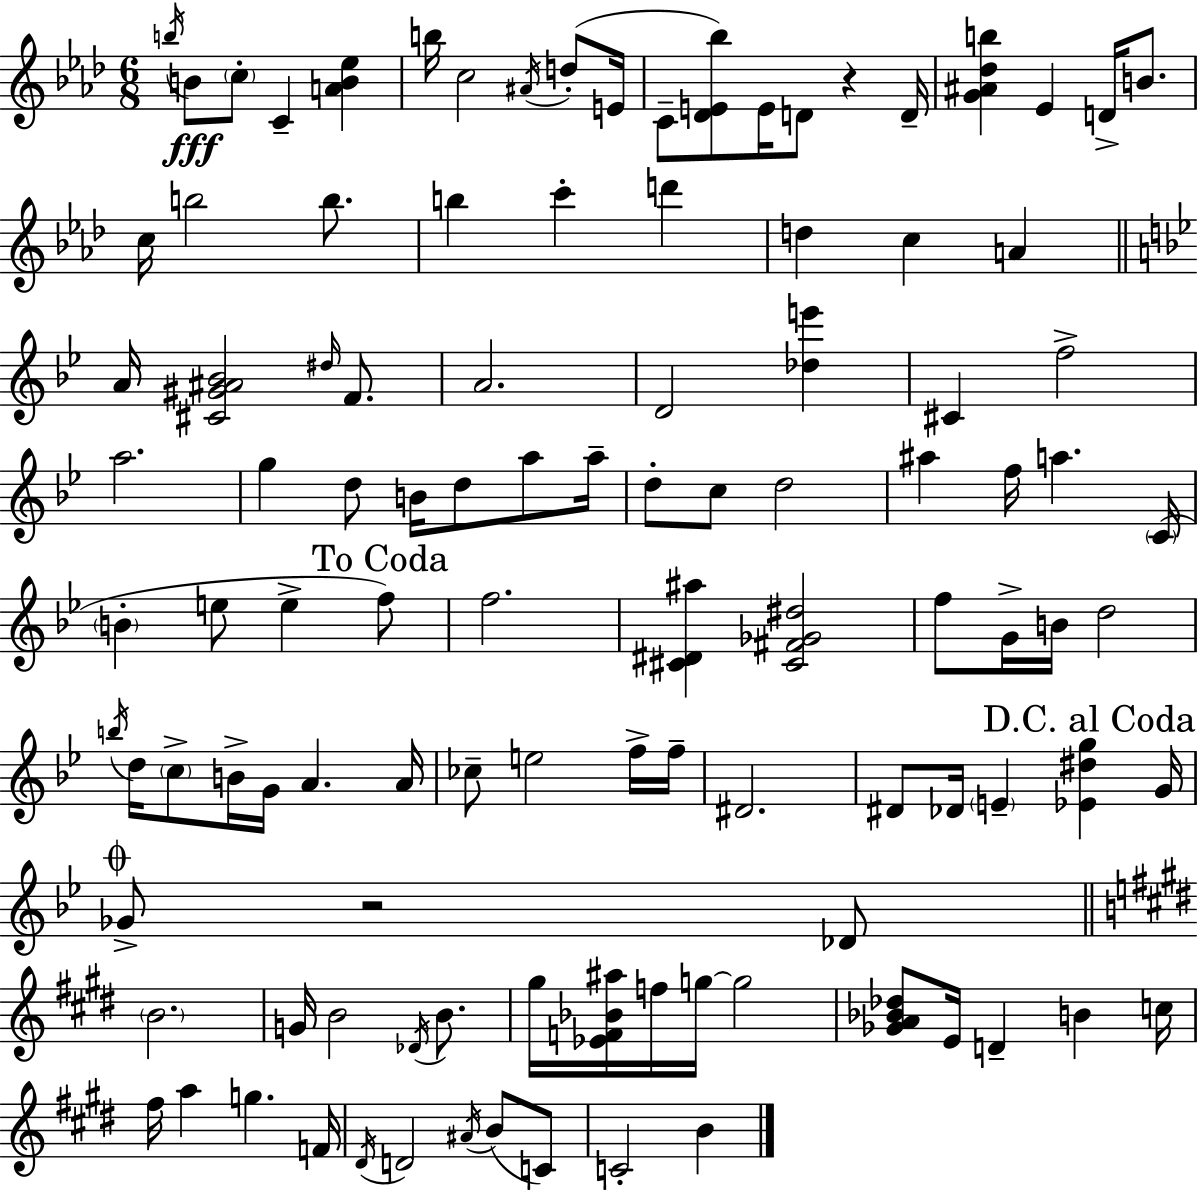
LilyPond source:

{
  \clef treble
  \numericTimeSignature
  \time 6/8
  \key aes \major
  \acciaccatura { b''16 }\fff b'8 \parenthesize c''8-. c'4-- <a' b' ees''>4 | b''16 c''2 \acciaccatura { ais'16 } d''8-.( e'16 | c'8-- <des' e' bes''>8) e'16 d'8 r4 d'16-- | <g' ais' des'' b''>4 ees'4 d'16-> b'8. | \break c''16 b''2 b''8. | b''4 c'''4-. d'''4 | d''4 c''4 a'4 | \bar "||" \break \key bes \major a'16 <cis' gis' ais' bes'>2 \grace { dis''16 } f'8. | a'2. | d'2 <des'' e'''>4 | cis'4 f''2-> | \break a''2. | g''4 d''8 b'16 d''8 a''8 a''16-- | d''8-. c''8 d''2 | ais''4 f''16 a''4. \parenthesize c'16( | \break \parenthesize b'4-. e''8 e''4-> f''8) | \once \override Score.RehearsalMark.break-visibility = #begin-of-line-invisible \once \override Score.RehearsalMark.self-alignment-X = #RIGHT \mark "To Coda" f''2. | <cis' dis' ais''>4 <cis' fis' ges' dis''>2 | f''8 g'16-> b'16 d''2 | \break \acciaccatura { b''16 } d''16 \parenthesize c''8-> b'16-> g'16 a'4. a'16 | ces''8-- e''2 f''16-> f''16-- | dis'2. | dis'8 des'16 \parenthesize e'4-- <ees' dis'' g''>4 g'16 | \break \once \override Score.RehearsalMark.break-visibility = #begin-of-line-invisible \once \override Score.RehearsalMark.self-alignment-X = #RIGHT \mark "D.C. al Coda" <>^\markup { \musicglyph "scripts.coda" } ges'8-> r2 des'8 | \bar "||" \break \key e \major \parenthesize b'2. | g'16 b'2 \acciaccatura { des'16 } b'8. | gis''16 <ees' f' bes' ais''>16 f''16 g''16~ g''2 | <ges' a' bes' des''>8 e'16 d'4-- b'4 c''16 | \break fis''16 a''4 g''4. f'16 | \acciaccatura { dis'16 } d'2 \acciaccatura { ais'16 }( b'8 c'8) | c'2-. b'4 | \bar "|."
}